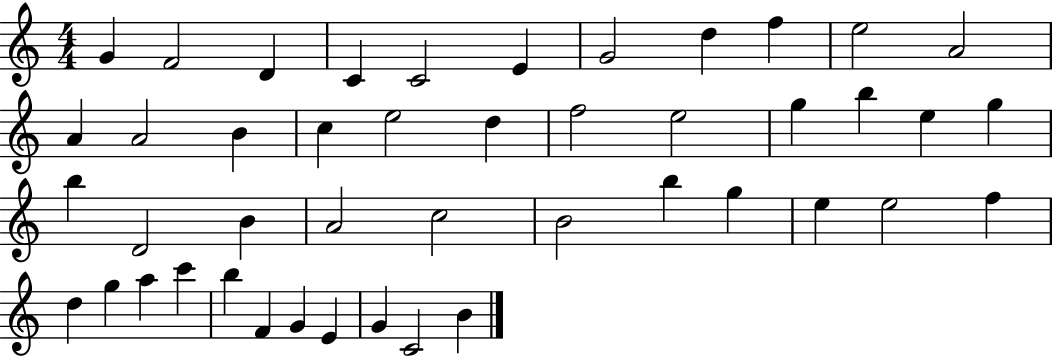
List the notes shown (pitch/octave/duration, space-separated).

G4/q F4/h D4/q C4/q C4/h E4/q G4/h D5/q F5/q E5/h A4/h A4/q A4/h B4/q C5/q E5/h D5/q F5/h E5/h G5/q B5/q E5/q G5/q B5/q D4/h B4/q A4/h C5/h B4/h B5/q G5/q E5/q E5/h F5/q D5/q G5/q A5/q C6/q B5/q F4/q G4/q E4/q G4/q C4/h B4/q